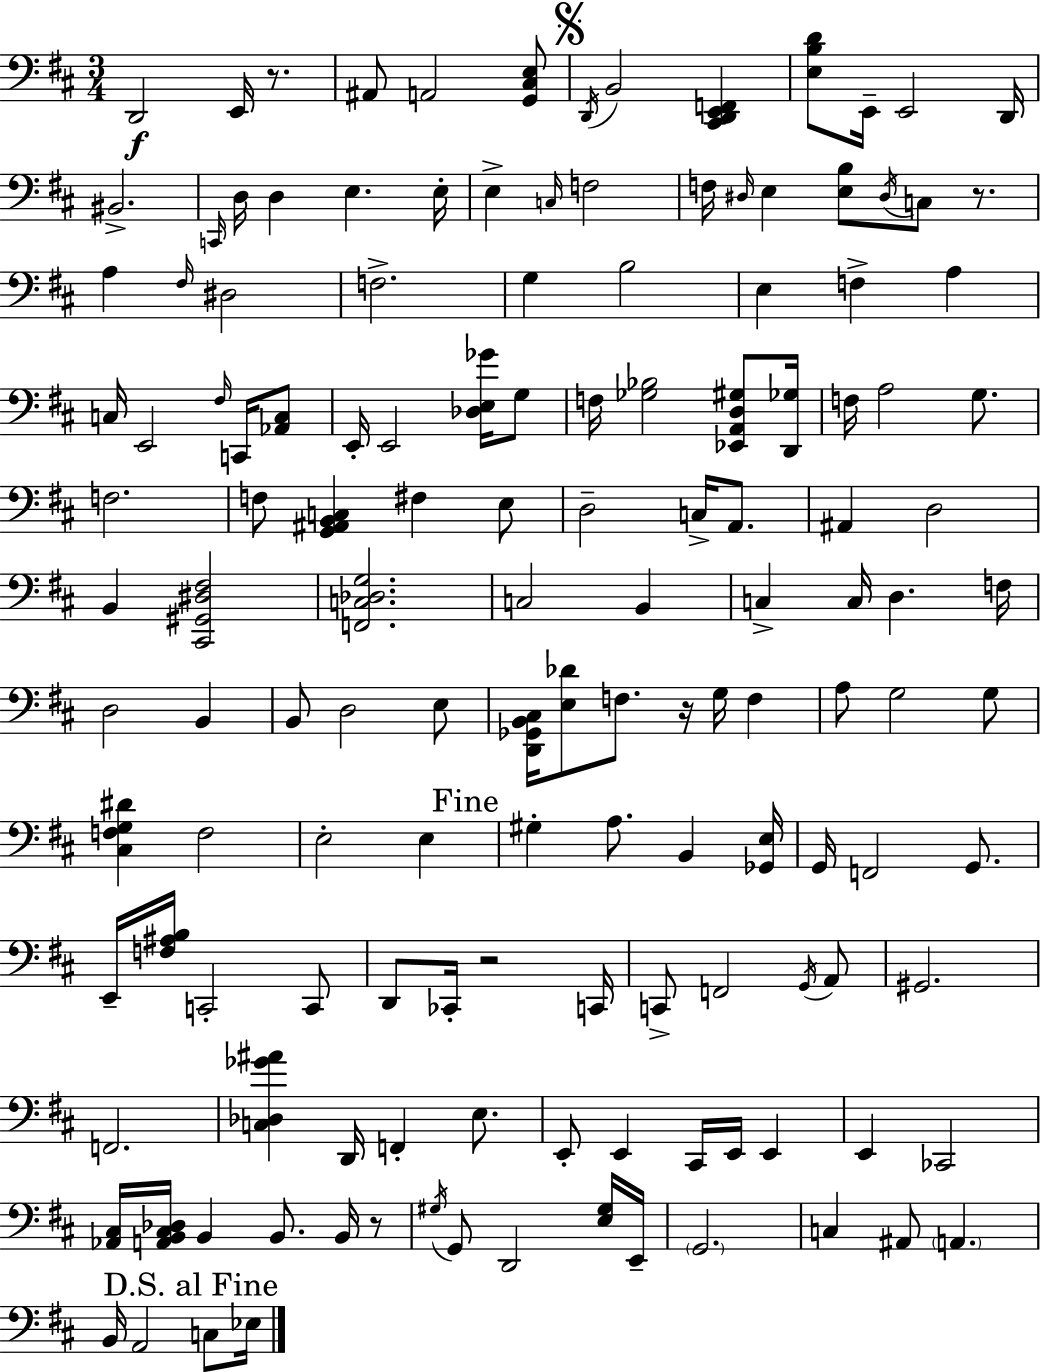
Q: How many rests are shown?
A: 5